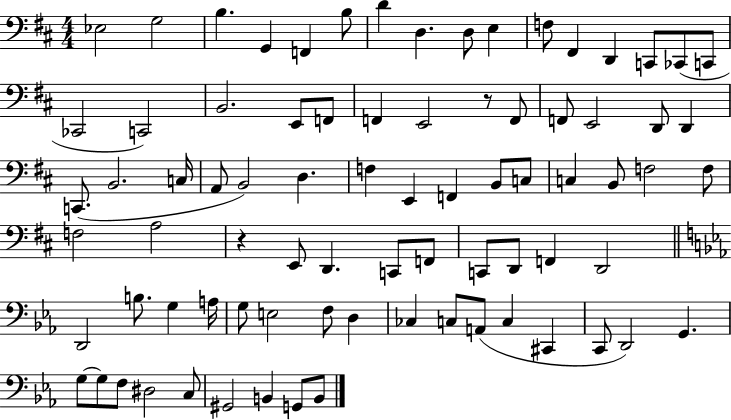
{
  \clef bass
  \numericTimeSignature
  \time 4/4
  \key d \major
  ees2 g2 | b4. g,4 f,4 b8 | d'4 d4. d8 e4 | f8 fis,4 d,4 c,8 ces,8( c,8 | \break ces,2 c,2) | b,2. e,8 f,8 | f,4 e,2 r8 f,8 | f,8 e,2 d,8 d,4 | \break c,8.( b,2. c16 | a,8 b,2) d4. | f4 e,4 f,4 b,8 c8 | c4 b,8 f2 f8 | \break f2 a2 | r4 e,8 d,4. c,8 f,8 | c,8 d,8 f,4 d,2 | \bar "||" \break \key ees \major d,2 b8. g4 a16 | g8 e2 f8 d4 | ces4 c8 a,8( c4 cis,4 | c,8 d,2) g,4. | \break g8~ g8 f8 dis2 c8 | gis,2 b,4 g,8 b,8 | \bar "|."
}